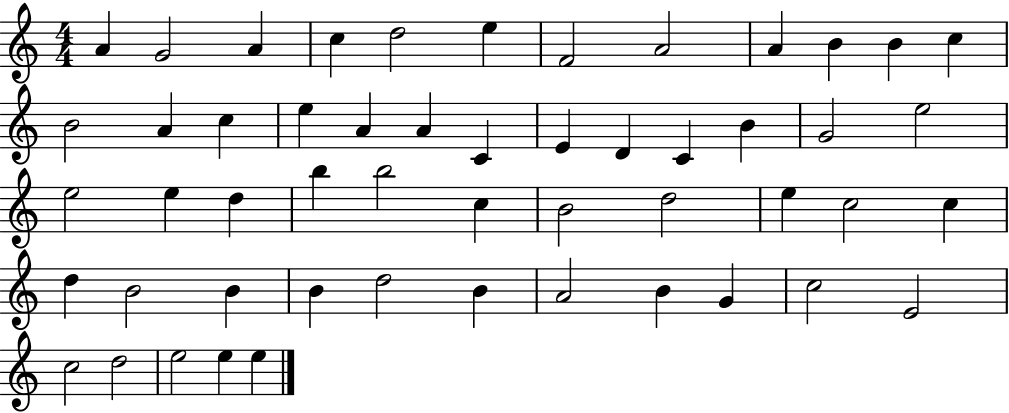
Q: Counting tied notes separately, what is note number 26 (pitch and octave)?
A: E5